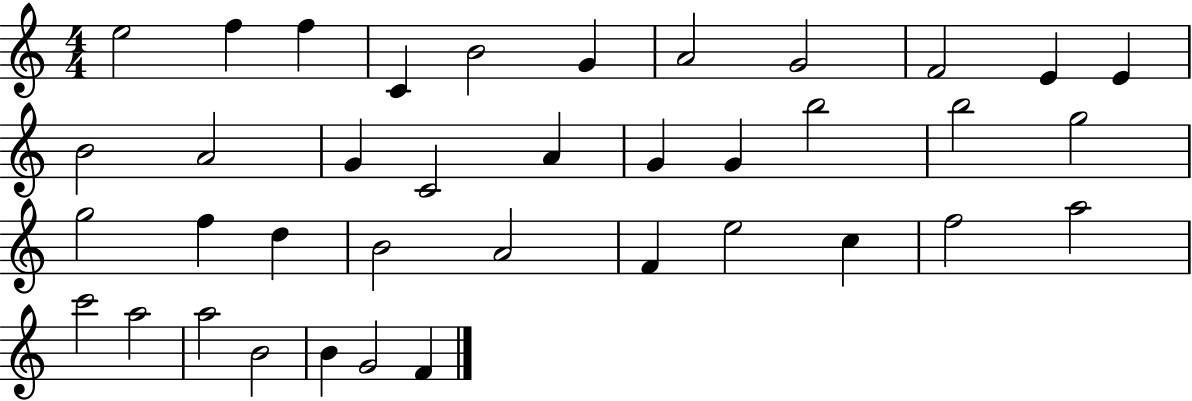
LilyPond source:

{
  \clef treble
  \numericTimeSignature
  \time 4/4
  \key c \major
  e''2 f''4 f''4 | c'4 b'2 g'4 | a'2 g'2 | f'2 e'4 e'4 | \break b'2 a'2 | g'4 c'2 a'4 | g'4 g'4 b''2 | b''2 g''2 | \break g''2 f''4 d''4 | b'2 a'2 | f'4 e''2 c''4 | f''2 a''2 | \break c'''2 a''2 | a''2 b'2 | b'4 g'2 f'4 | \bar "|."
}